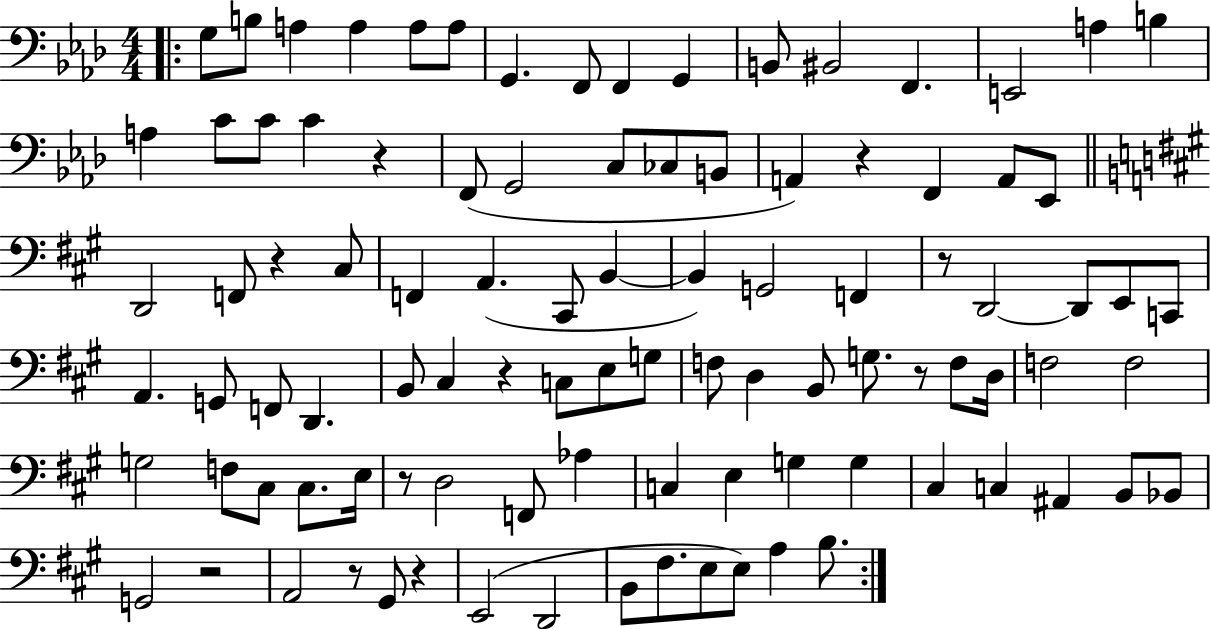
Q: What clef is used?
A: bass